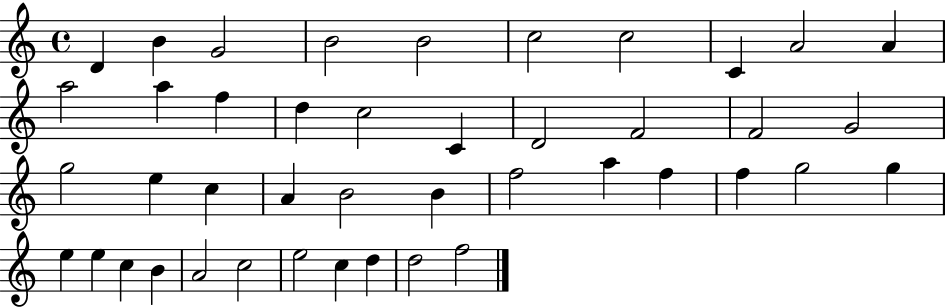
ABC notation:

X:1
T:
M:C
L:1/8
K:C
D2 B2 G4 | B4 B4 | c4 c4 | C2 A4 A2 |
a4 a2 f2 | d2 c4 C2 | D4 F4 | F4 G4 |
g4 e2 c2 | A2 B4 B2 | f4 a2 f2 | f2 g4 g2 |
e2 e2 c2 B2 | A4 c4 | e4 c2 d2 | d4 f4 |]